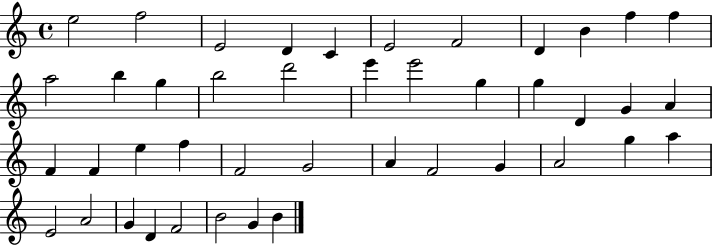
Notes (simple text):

E5/h F5/h E4/h D4/q C4/q E4/h F4/h D4/q B4/q F5/q F5/q A5/h B5/q G5/q B5/h D6/h E6/q E6/h G5/q G5/q D4/q G4/q A4/q F4/q F4/q E5/q F5/q F4/h G4/h A4/q F4/h G4/q A4/h G5/q A5/q E4/h A4/h G4/q D4/q F4/h B4/h G4/q B4/q